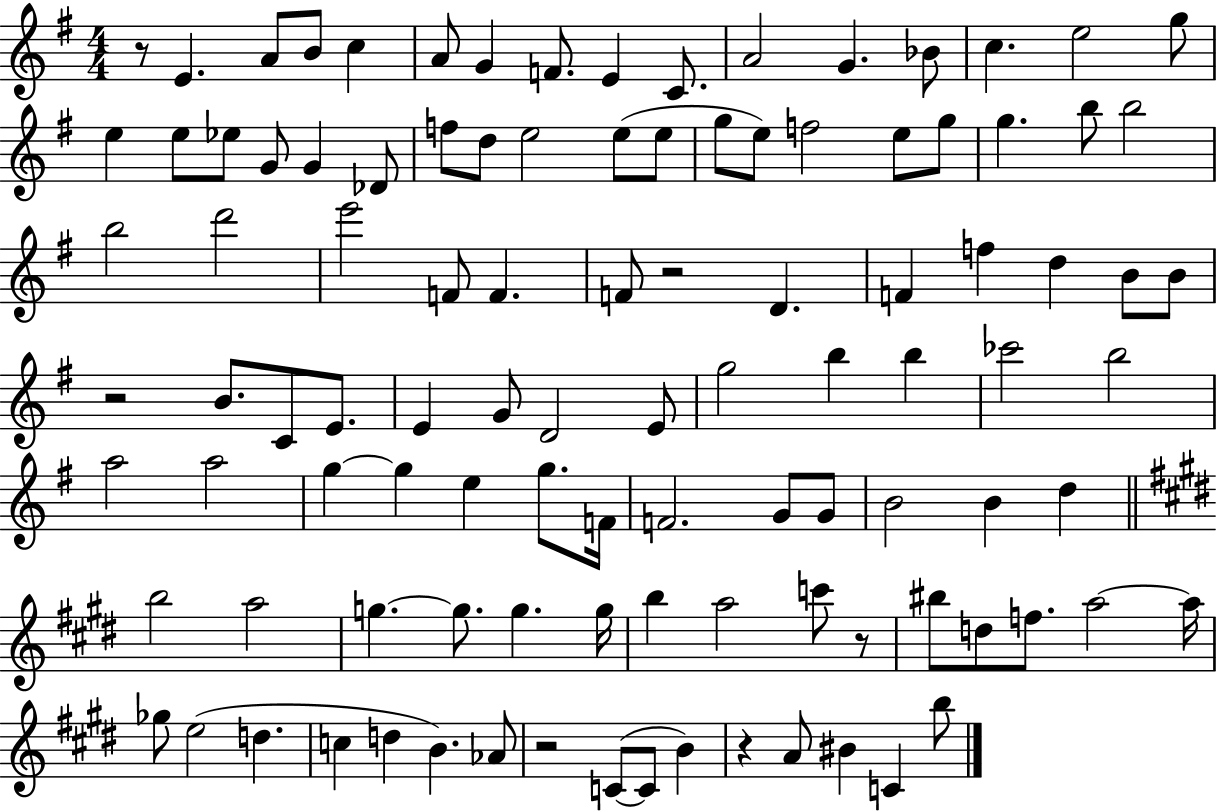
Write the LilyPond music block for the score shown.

{
  \clef treble
  \numericTimeSignature
  \time 4/4
  \key g \major
  r8 e'4. a'8 b'8 c''4 | a'8 g'4 f'8. e'4 c'8. | a'2 g'4. bes'8 | c''4. e''2 g''8 | \break e''4 e''8 ees''8 g'8 g'4 des'8 | f''8 d''8 e''2 e''8( e''8 | g''8 e''8) f''2 e''8 g''8 | g''4. b''8 b''2 | \break b''2 d'''2 | e'''2 f'8 f'4. | f'8 r2 d'4. | f'4 f''4 d''4 b'8 b'8 | \break r2 b'8. c'8 e'8. | e'4 g'8 d'2 e'8 | g''2 b''4 b''4 | ces'''2 b''2 | \break a''2 a''2 | g''4~ g''4 e''4 g''8. f'16 | f'2. g'8 g'8 | b'2 b'4 d''4 | \break \bar "||" \break \key e \major b''2 a''2 | g''4.~ g''8. g''4. g''16 | b''4 a''2 c'''8 r8 | bis''8 d''8 f''8. a''2~ a''16 | \break ges''8 e''2( d''4. | c''4 d''4 b'4.) aes'8 | r2 c'8~( c'8 b'4) | r4 a'8 bis'4 c'4 b''8 | \break \bar "|."
}